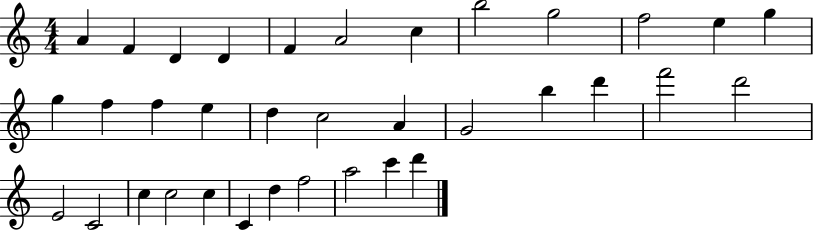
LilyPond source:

{
  \clef treble
  \numericTimeSignature
  \time 4/4
  \key c \major
  a'4 f'4 d'4 d'4 | f'4 a'2 c''4 | b''2 g''2 | f''2 e''4 g''4 | \break g''4 f''4 f''4 e''4 | d''4 c''2 a'4 | g'2 b''4 d'''4 | f'''2 d'''2 | \break e'2 c'2 | c''4 c''2 c''4 | c'4 d''4 f''2 | a''2 c'''4 d'''4 | \break \bar "|."
}